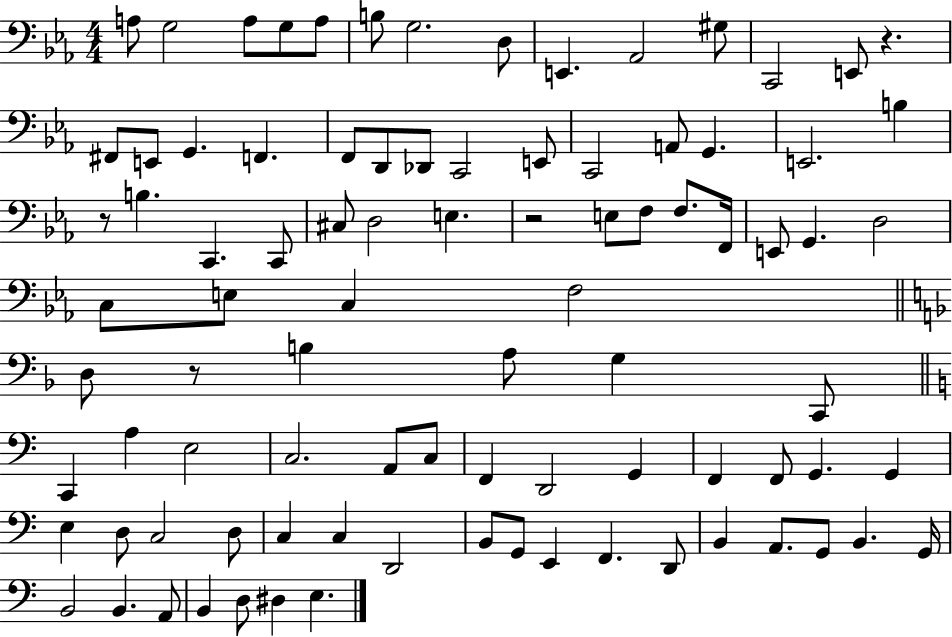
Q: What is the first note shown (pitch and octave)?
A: A3